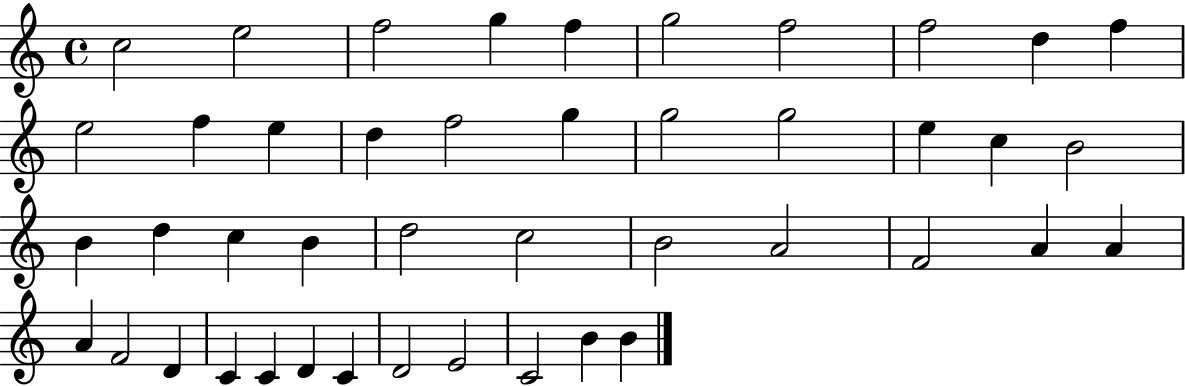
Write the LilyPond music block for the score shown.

{
  \clef treble
  \time 4/4
  \defaultTimeSignature
  \key c \major
  c''2 e''2 | f''2 g''4 f''4 | g''2 f''2 | f''2 d''4 f''4 | \break e''2 f''4 e''4 | d''4 f''2 g''4 | g''2 g''2 | e''4 c''4 b'2 | \break b'4 d''4 c''4 b'4 | d''2 c''2 | b'2 a'2 | f'2 a'4 a'4 | \break a'4 f'2 d'4 | c'4 c'4 d'4 c'4 | d'2 e'2 | c'2 b'4 b'4 | \break \bar "|."
}